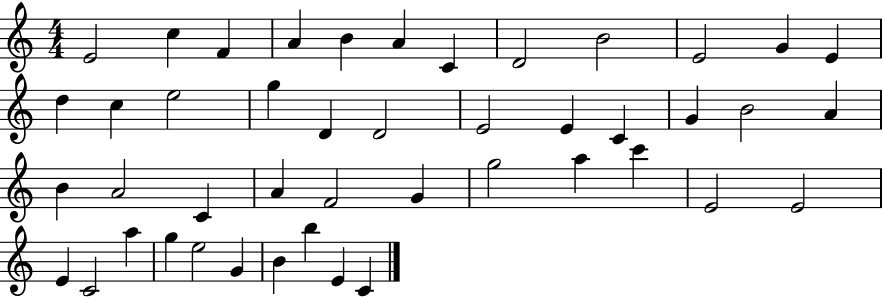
{
  \clef treble
  \numericTimeSignature
  \time 4/4
  \key c \major
  e'2 c''4 f'4 | a'4 b'4 a'4 c'4 | d'2 b'2 | e'2 g'4 e'4 | \break d''4 c''4 e''2 | g''4 d'4 d'2 | e'2 e'4 c'4 | g'4 b'2 a'4 | \break b'4 a'2 c'4 | a'4 f'2 g'4 | g''2 a''4 c'''4 | e'2 e'2 | \break e'4 c'2 a''4 | g''4 e''2 g'4 | b'4 b''4 e'4 c'4 | \bar "|."
}